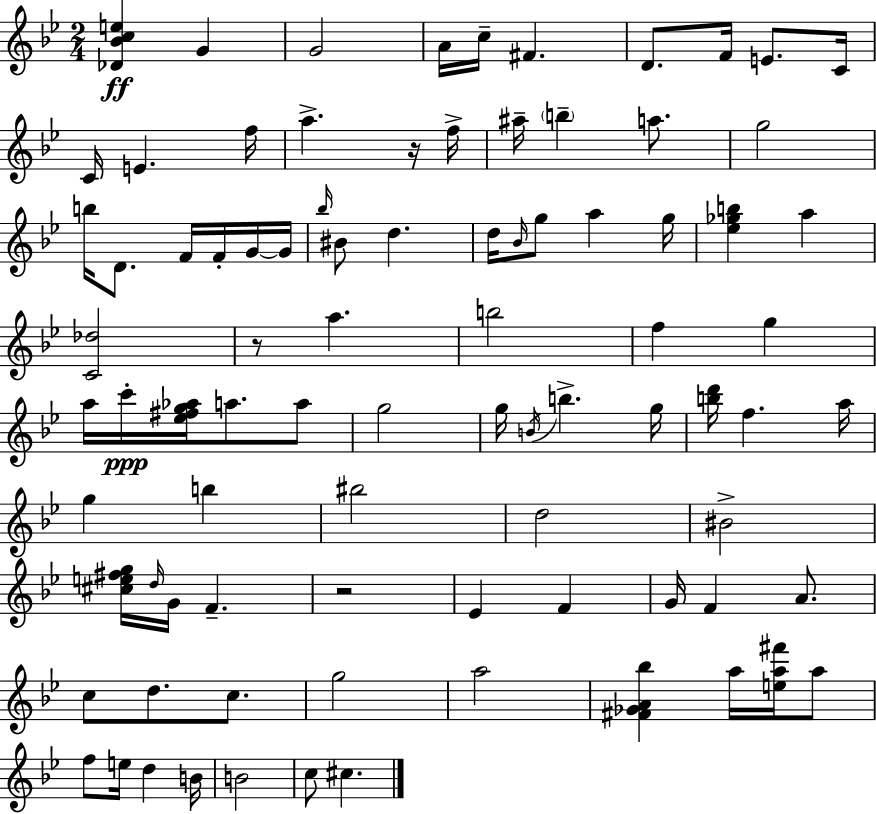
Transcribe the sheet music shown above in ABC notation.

X:1
T:
M:2/4
L:1/8
K:Bb
!ff![_DBc=e]2 G2 | G4 | A/2 !tenuto!c/2 ^F3 | D3/2 F/2 =E3/2 C/2 |
C/2 =E3 f/2 | !accent!a3 z/2 !accent!f/2 | !tenuto!^a/2 !tenuto!=b2 =a3/2 | g4 |
=b/2 D3/2 F/2 .F/2 G/2- G/2 | {b/2} ^B d3 | d/2 {B/2} g a2 g/2 | [e_g=b]2 a2 |
[C_d]4 | z a3 | =b4 | f2 g2 |
a/2 !ppp!.c'/2 [e^fg_a]/2 =a3/2 =a | g4 | g/2 {/=B/2} !accent!=b3 g/2 | [=bd']/2 f3 a/2 |
g2 =b2 | ^b4 | d4 | !accent!^B4 |
[^c=e^fg]/2 {d/2} G/2 !tenuto!=F3 | z4 | E2 F2 | G/2 F2 A3/2 |
c d3/2 c3/2 | g4 | a4 | [^F_GAb]2 a/2 [=ea^f']/2 a |
f =e/2 d2 =B/2 | =B4 | c ^c3 |]